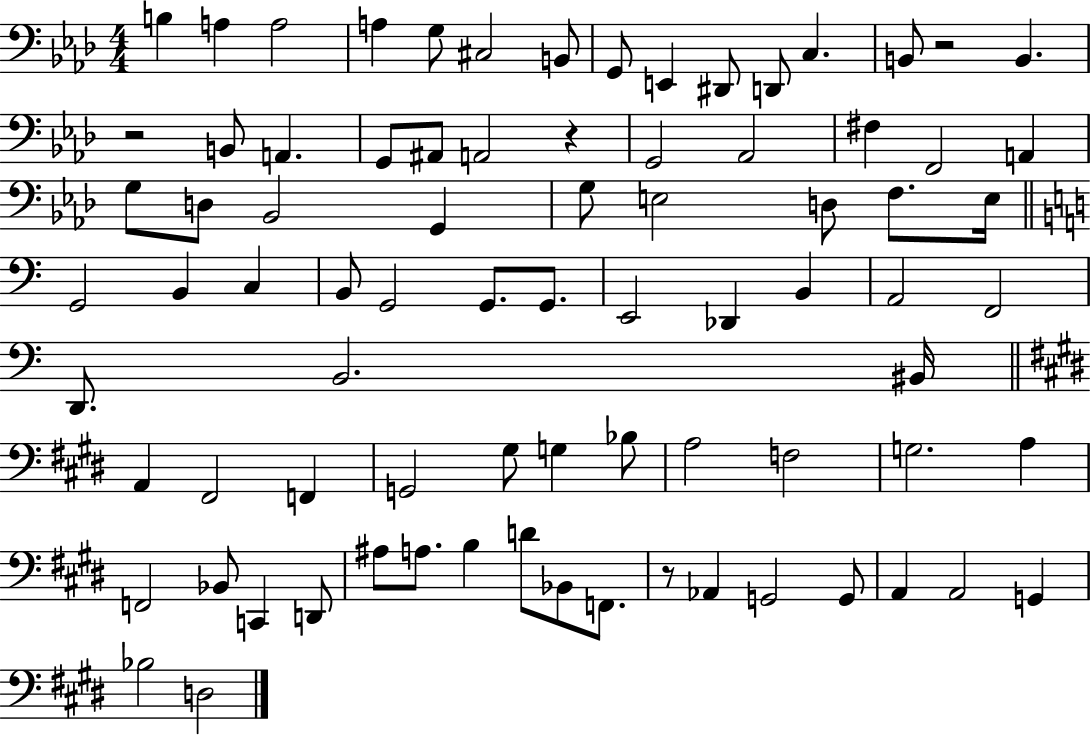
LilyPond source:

{
  \clef bass
  \numericTimeSignature
  \time 4/4
  \key aes \major
  b4 a4 a2 | a4 g8 cis2 b,8 | g,8 e,4 dis,8 d,8 c4. | b,8 r2 b,4. | \break r2 b,8 a,4. | g,8 ais,8 a,2 r4 | g,2 aes,2 | fis4 f,2 a,4 | \break g8 d8 bes,2 g,4 | g8 e2 d8 f8. e16 | \bar "||" \break \key c \major g,2 b,4 c4 | b,8 g,2 g,8. g,8. | e,2 des,4 b,4 | a,2 f,2 | \break d,8. b,2. bis,16 | \bar "||" \break \key e \major a,4 fis,2 f,4 | g,2 gis8 g4 bes8 | a2 f2 | g2. a4 | \break f,2 bes,8 c,4 d,8 | ais8 a8. b4 d'8 bes,8 f,8. | r8 aes,4 g,2 g,8 | a,4 a,2 g,4 | \break bes2 d2 | \bar "|."
}